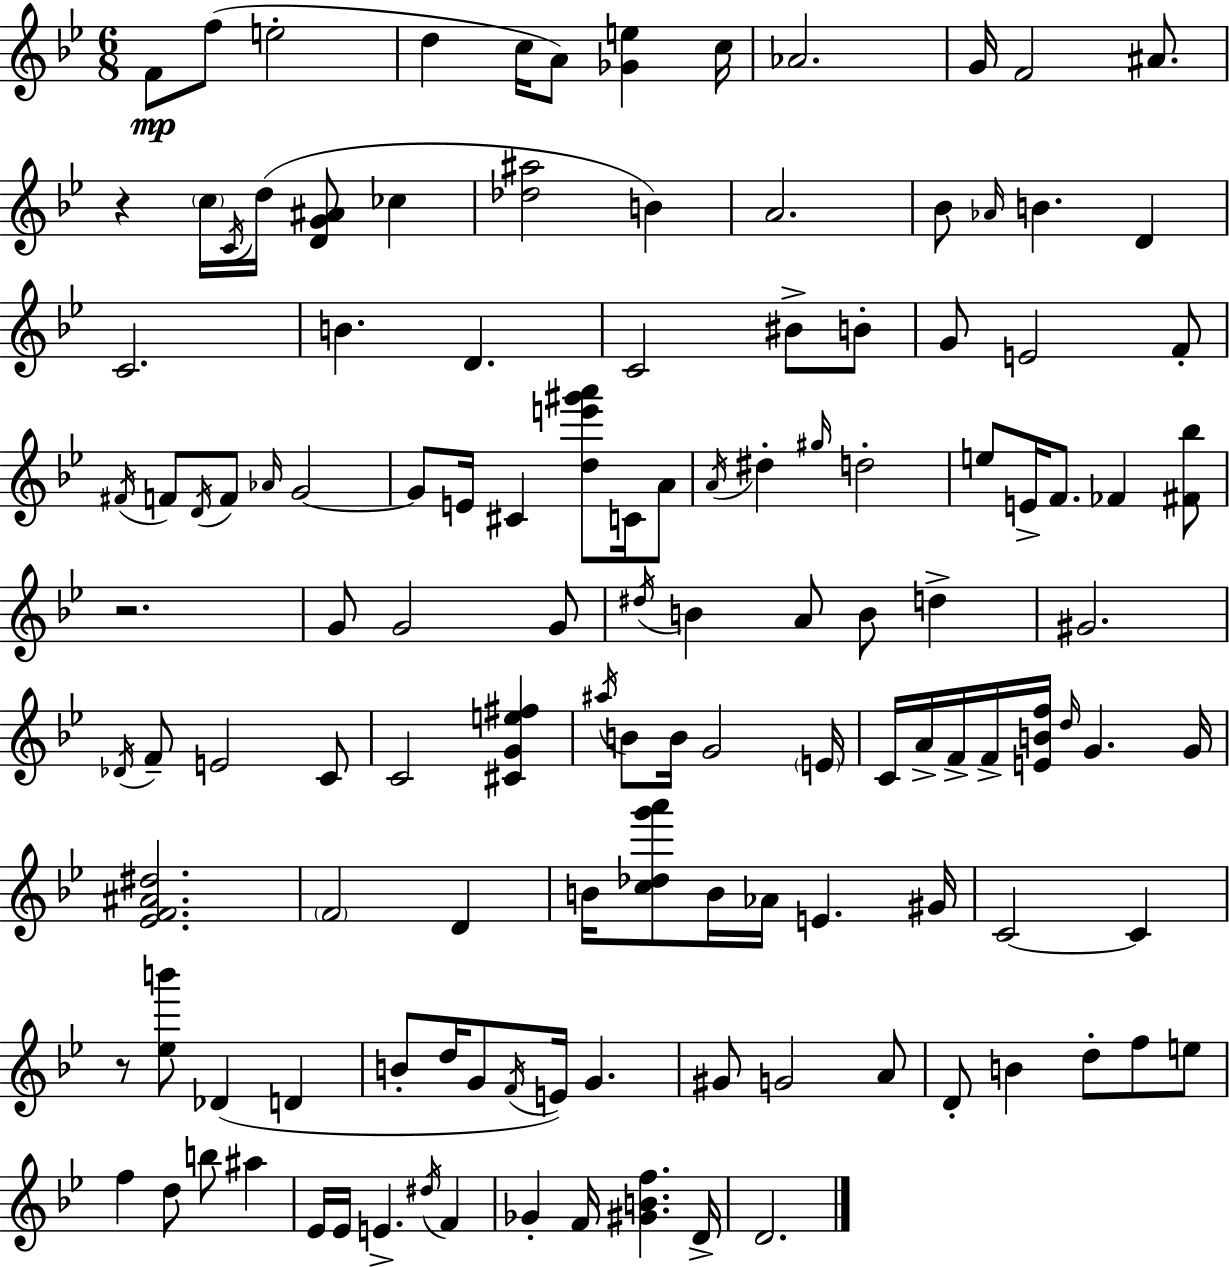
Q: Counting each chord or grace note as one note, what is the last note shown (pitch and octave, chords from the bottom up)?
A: D4